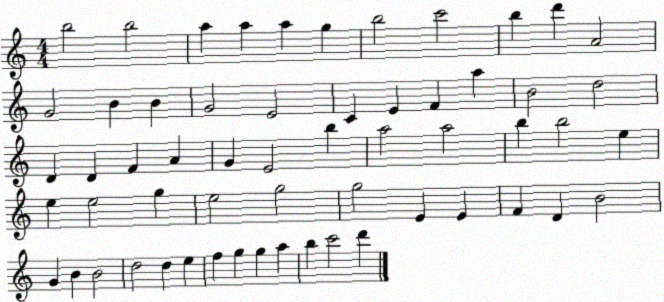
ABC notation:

X:1
T:
M:4/4
L:1/8
K:C
b4 b4 | a2 a2 a2 g2 | b4 c'4 | b2 d'2 A4 |
G4 B2 B2 | G4 E4 | C2 E2 F2 a2 | B4 d4 |
D2 D2 F2 A2 | G2 E4 b2 | a4 a4 | b2 b4 e2 |
e2 e4 g2 | e4 g4 | g4 E2 E2 | F2 D2 B4 |
G2 B2 B4 | d4 d2 e2 | f2 g2 g2 a2 | b2 c'4 d'2 |]